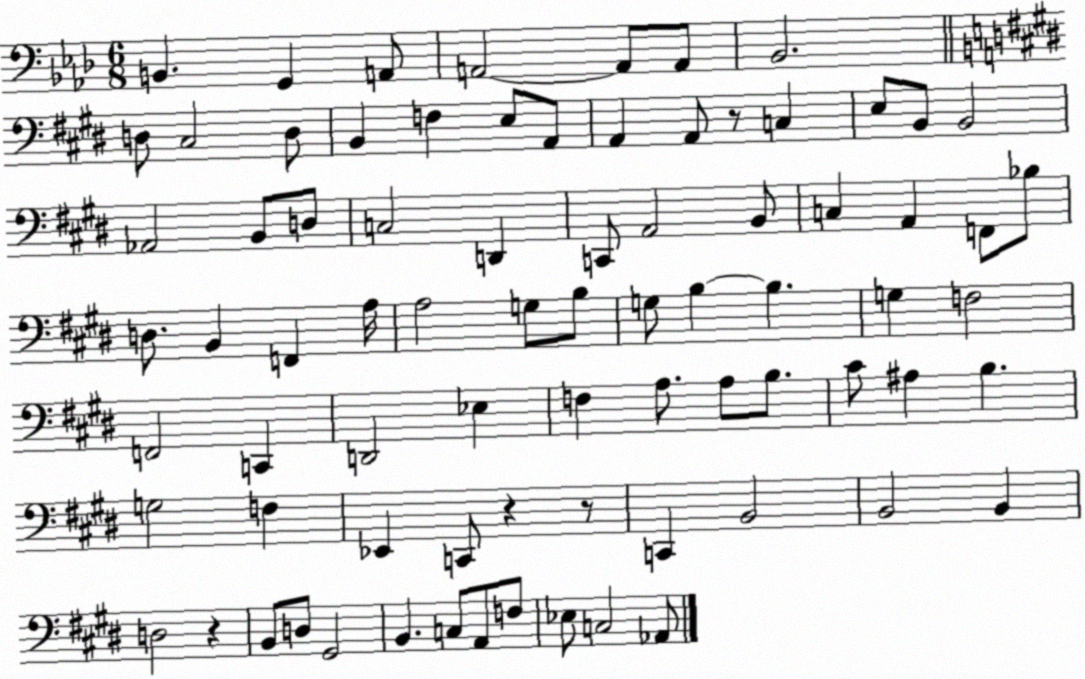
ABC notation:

X:1
T:
M:6/8
L:1/8
K:Ab clef=bass
=B,,3 G,,2 =A,, | =A,,4- =A,, =A,, | B,,6 ||
K:E clef=bass
=D, C,4 =D, | B,,2 =F,2 E, A,, | A,,2 A,, z =C,2 | E, B,, B,,4 |
_A,,4 B,, =D, | =C,4 =D,,2 | =C,, A,,4 B,, | =C,2 A,,2 =F,, _B, |
=D,3/2 B,,2 =F,,2 A,/2 | A,4 =G, B, | =G, B,2- B,3 | =G,2 =F,4 |
=F,,4 =C,,2 | =D,,4 _E,2 | =F,2 A,3/2 A, B,3/2 | C ^A,2 B,3 |
=G,4 =F,2 | _E,,2 =C,, z2 z | =C,,2 B,,4 | B,,4 B,,2 |
=D,4 z2 | B,, =D, G,,4 | B,,3 =C, A,, =F, | _E, =C,4 _A,, |]